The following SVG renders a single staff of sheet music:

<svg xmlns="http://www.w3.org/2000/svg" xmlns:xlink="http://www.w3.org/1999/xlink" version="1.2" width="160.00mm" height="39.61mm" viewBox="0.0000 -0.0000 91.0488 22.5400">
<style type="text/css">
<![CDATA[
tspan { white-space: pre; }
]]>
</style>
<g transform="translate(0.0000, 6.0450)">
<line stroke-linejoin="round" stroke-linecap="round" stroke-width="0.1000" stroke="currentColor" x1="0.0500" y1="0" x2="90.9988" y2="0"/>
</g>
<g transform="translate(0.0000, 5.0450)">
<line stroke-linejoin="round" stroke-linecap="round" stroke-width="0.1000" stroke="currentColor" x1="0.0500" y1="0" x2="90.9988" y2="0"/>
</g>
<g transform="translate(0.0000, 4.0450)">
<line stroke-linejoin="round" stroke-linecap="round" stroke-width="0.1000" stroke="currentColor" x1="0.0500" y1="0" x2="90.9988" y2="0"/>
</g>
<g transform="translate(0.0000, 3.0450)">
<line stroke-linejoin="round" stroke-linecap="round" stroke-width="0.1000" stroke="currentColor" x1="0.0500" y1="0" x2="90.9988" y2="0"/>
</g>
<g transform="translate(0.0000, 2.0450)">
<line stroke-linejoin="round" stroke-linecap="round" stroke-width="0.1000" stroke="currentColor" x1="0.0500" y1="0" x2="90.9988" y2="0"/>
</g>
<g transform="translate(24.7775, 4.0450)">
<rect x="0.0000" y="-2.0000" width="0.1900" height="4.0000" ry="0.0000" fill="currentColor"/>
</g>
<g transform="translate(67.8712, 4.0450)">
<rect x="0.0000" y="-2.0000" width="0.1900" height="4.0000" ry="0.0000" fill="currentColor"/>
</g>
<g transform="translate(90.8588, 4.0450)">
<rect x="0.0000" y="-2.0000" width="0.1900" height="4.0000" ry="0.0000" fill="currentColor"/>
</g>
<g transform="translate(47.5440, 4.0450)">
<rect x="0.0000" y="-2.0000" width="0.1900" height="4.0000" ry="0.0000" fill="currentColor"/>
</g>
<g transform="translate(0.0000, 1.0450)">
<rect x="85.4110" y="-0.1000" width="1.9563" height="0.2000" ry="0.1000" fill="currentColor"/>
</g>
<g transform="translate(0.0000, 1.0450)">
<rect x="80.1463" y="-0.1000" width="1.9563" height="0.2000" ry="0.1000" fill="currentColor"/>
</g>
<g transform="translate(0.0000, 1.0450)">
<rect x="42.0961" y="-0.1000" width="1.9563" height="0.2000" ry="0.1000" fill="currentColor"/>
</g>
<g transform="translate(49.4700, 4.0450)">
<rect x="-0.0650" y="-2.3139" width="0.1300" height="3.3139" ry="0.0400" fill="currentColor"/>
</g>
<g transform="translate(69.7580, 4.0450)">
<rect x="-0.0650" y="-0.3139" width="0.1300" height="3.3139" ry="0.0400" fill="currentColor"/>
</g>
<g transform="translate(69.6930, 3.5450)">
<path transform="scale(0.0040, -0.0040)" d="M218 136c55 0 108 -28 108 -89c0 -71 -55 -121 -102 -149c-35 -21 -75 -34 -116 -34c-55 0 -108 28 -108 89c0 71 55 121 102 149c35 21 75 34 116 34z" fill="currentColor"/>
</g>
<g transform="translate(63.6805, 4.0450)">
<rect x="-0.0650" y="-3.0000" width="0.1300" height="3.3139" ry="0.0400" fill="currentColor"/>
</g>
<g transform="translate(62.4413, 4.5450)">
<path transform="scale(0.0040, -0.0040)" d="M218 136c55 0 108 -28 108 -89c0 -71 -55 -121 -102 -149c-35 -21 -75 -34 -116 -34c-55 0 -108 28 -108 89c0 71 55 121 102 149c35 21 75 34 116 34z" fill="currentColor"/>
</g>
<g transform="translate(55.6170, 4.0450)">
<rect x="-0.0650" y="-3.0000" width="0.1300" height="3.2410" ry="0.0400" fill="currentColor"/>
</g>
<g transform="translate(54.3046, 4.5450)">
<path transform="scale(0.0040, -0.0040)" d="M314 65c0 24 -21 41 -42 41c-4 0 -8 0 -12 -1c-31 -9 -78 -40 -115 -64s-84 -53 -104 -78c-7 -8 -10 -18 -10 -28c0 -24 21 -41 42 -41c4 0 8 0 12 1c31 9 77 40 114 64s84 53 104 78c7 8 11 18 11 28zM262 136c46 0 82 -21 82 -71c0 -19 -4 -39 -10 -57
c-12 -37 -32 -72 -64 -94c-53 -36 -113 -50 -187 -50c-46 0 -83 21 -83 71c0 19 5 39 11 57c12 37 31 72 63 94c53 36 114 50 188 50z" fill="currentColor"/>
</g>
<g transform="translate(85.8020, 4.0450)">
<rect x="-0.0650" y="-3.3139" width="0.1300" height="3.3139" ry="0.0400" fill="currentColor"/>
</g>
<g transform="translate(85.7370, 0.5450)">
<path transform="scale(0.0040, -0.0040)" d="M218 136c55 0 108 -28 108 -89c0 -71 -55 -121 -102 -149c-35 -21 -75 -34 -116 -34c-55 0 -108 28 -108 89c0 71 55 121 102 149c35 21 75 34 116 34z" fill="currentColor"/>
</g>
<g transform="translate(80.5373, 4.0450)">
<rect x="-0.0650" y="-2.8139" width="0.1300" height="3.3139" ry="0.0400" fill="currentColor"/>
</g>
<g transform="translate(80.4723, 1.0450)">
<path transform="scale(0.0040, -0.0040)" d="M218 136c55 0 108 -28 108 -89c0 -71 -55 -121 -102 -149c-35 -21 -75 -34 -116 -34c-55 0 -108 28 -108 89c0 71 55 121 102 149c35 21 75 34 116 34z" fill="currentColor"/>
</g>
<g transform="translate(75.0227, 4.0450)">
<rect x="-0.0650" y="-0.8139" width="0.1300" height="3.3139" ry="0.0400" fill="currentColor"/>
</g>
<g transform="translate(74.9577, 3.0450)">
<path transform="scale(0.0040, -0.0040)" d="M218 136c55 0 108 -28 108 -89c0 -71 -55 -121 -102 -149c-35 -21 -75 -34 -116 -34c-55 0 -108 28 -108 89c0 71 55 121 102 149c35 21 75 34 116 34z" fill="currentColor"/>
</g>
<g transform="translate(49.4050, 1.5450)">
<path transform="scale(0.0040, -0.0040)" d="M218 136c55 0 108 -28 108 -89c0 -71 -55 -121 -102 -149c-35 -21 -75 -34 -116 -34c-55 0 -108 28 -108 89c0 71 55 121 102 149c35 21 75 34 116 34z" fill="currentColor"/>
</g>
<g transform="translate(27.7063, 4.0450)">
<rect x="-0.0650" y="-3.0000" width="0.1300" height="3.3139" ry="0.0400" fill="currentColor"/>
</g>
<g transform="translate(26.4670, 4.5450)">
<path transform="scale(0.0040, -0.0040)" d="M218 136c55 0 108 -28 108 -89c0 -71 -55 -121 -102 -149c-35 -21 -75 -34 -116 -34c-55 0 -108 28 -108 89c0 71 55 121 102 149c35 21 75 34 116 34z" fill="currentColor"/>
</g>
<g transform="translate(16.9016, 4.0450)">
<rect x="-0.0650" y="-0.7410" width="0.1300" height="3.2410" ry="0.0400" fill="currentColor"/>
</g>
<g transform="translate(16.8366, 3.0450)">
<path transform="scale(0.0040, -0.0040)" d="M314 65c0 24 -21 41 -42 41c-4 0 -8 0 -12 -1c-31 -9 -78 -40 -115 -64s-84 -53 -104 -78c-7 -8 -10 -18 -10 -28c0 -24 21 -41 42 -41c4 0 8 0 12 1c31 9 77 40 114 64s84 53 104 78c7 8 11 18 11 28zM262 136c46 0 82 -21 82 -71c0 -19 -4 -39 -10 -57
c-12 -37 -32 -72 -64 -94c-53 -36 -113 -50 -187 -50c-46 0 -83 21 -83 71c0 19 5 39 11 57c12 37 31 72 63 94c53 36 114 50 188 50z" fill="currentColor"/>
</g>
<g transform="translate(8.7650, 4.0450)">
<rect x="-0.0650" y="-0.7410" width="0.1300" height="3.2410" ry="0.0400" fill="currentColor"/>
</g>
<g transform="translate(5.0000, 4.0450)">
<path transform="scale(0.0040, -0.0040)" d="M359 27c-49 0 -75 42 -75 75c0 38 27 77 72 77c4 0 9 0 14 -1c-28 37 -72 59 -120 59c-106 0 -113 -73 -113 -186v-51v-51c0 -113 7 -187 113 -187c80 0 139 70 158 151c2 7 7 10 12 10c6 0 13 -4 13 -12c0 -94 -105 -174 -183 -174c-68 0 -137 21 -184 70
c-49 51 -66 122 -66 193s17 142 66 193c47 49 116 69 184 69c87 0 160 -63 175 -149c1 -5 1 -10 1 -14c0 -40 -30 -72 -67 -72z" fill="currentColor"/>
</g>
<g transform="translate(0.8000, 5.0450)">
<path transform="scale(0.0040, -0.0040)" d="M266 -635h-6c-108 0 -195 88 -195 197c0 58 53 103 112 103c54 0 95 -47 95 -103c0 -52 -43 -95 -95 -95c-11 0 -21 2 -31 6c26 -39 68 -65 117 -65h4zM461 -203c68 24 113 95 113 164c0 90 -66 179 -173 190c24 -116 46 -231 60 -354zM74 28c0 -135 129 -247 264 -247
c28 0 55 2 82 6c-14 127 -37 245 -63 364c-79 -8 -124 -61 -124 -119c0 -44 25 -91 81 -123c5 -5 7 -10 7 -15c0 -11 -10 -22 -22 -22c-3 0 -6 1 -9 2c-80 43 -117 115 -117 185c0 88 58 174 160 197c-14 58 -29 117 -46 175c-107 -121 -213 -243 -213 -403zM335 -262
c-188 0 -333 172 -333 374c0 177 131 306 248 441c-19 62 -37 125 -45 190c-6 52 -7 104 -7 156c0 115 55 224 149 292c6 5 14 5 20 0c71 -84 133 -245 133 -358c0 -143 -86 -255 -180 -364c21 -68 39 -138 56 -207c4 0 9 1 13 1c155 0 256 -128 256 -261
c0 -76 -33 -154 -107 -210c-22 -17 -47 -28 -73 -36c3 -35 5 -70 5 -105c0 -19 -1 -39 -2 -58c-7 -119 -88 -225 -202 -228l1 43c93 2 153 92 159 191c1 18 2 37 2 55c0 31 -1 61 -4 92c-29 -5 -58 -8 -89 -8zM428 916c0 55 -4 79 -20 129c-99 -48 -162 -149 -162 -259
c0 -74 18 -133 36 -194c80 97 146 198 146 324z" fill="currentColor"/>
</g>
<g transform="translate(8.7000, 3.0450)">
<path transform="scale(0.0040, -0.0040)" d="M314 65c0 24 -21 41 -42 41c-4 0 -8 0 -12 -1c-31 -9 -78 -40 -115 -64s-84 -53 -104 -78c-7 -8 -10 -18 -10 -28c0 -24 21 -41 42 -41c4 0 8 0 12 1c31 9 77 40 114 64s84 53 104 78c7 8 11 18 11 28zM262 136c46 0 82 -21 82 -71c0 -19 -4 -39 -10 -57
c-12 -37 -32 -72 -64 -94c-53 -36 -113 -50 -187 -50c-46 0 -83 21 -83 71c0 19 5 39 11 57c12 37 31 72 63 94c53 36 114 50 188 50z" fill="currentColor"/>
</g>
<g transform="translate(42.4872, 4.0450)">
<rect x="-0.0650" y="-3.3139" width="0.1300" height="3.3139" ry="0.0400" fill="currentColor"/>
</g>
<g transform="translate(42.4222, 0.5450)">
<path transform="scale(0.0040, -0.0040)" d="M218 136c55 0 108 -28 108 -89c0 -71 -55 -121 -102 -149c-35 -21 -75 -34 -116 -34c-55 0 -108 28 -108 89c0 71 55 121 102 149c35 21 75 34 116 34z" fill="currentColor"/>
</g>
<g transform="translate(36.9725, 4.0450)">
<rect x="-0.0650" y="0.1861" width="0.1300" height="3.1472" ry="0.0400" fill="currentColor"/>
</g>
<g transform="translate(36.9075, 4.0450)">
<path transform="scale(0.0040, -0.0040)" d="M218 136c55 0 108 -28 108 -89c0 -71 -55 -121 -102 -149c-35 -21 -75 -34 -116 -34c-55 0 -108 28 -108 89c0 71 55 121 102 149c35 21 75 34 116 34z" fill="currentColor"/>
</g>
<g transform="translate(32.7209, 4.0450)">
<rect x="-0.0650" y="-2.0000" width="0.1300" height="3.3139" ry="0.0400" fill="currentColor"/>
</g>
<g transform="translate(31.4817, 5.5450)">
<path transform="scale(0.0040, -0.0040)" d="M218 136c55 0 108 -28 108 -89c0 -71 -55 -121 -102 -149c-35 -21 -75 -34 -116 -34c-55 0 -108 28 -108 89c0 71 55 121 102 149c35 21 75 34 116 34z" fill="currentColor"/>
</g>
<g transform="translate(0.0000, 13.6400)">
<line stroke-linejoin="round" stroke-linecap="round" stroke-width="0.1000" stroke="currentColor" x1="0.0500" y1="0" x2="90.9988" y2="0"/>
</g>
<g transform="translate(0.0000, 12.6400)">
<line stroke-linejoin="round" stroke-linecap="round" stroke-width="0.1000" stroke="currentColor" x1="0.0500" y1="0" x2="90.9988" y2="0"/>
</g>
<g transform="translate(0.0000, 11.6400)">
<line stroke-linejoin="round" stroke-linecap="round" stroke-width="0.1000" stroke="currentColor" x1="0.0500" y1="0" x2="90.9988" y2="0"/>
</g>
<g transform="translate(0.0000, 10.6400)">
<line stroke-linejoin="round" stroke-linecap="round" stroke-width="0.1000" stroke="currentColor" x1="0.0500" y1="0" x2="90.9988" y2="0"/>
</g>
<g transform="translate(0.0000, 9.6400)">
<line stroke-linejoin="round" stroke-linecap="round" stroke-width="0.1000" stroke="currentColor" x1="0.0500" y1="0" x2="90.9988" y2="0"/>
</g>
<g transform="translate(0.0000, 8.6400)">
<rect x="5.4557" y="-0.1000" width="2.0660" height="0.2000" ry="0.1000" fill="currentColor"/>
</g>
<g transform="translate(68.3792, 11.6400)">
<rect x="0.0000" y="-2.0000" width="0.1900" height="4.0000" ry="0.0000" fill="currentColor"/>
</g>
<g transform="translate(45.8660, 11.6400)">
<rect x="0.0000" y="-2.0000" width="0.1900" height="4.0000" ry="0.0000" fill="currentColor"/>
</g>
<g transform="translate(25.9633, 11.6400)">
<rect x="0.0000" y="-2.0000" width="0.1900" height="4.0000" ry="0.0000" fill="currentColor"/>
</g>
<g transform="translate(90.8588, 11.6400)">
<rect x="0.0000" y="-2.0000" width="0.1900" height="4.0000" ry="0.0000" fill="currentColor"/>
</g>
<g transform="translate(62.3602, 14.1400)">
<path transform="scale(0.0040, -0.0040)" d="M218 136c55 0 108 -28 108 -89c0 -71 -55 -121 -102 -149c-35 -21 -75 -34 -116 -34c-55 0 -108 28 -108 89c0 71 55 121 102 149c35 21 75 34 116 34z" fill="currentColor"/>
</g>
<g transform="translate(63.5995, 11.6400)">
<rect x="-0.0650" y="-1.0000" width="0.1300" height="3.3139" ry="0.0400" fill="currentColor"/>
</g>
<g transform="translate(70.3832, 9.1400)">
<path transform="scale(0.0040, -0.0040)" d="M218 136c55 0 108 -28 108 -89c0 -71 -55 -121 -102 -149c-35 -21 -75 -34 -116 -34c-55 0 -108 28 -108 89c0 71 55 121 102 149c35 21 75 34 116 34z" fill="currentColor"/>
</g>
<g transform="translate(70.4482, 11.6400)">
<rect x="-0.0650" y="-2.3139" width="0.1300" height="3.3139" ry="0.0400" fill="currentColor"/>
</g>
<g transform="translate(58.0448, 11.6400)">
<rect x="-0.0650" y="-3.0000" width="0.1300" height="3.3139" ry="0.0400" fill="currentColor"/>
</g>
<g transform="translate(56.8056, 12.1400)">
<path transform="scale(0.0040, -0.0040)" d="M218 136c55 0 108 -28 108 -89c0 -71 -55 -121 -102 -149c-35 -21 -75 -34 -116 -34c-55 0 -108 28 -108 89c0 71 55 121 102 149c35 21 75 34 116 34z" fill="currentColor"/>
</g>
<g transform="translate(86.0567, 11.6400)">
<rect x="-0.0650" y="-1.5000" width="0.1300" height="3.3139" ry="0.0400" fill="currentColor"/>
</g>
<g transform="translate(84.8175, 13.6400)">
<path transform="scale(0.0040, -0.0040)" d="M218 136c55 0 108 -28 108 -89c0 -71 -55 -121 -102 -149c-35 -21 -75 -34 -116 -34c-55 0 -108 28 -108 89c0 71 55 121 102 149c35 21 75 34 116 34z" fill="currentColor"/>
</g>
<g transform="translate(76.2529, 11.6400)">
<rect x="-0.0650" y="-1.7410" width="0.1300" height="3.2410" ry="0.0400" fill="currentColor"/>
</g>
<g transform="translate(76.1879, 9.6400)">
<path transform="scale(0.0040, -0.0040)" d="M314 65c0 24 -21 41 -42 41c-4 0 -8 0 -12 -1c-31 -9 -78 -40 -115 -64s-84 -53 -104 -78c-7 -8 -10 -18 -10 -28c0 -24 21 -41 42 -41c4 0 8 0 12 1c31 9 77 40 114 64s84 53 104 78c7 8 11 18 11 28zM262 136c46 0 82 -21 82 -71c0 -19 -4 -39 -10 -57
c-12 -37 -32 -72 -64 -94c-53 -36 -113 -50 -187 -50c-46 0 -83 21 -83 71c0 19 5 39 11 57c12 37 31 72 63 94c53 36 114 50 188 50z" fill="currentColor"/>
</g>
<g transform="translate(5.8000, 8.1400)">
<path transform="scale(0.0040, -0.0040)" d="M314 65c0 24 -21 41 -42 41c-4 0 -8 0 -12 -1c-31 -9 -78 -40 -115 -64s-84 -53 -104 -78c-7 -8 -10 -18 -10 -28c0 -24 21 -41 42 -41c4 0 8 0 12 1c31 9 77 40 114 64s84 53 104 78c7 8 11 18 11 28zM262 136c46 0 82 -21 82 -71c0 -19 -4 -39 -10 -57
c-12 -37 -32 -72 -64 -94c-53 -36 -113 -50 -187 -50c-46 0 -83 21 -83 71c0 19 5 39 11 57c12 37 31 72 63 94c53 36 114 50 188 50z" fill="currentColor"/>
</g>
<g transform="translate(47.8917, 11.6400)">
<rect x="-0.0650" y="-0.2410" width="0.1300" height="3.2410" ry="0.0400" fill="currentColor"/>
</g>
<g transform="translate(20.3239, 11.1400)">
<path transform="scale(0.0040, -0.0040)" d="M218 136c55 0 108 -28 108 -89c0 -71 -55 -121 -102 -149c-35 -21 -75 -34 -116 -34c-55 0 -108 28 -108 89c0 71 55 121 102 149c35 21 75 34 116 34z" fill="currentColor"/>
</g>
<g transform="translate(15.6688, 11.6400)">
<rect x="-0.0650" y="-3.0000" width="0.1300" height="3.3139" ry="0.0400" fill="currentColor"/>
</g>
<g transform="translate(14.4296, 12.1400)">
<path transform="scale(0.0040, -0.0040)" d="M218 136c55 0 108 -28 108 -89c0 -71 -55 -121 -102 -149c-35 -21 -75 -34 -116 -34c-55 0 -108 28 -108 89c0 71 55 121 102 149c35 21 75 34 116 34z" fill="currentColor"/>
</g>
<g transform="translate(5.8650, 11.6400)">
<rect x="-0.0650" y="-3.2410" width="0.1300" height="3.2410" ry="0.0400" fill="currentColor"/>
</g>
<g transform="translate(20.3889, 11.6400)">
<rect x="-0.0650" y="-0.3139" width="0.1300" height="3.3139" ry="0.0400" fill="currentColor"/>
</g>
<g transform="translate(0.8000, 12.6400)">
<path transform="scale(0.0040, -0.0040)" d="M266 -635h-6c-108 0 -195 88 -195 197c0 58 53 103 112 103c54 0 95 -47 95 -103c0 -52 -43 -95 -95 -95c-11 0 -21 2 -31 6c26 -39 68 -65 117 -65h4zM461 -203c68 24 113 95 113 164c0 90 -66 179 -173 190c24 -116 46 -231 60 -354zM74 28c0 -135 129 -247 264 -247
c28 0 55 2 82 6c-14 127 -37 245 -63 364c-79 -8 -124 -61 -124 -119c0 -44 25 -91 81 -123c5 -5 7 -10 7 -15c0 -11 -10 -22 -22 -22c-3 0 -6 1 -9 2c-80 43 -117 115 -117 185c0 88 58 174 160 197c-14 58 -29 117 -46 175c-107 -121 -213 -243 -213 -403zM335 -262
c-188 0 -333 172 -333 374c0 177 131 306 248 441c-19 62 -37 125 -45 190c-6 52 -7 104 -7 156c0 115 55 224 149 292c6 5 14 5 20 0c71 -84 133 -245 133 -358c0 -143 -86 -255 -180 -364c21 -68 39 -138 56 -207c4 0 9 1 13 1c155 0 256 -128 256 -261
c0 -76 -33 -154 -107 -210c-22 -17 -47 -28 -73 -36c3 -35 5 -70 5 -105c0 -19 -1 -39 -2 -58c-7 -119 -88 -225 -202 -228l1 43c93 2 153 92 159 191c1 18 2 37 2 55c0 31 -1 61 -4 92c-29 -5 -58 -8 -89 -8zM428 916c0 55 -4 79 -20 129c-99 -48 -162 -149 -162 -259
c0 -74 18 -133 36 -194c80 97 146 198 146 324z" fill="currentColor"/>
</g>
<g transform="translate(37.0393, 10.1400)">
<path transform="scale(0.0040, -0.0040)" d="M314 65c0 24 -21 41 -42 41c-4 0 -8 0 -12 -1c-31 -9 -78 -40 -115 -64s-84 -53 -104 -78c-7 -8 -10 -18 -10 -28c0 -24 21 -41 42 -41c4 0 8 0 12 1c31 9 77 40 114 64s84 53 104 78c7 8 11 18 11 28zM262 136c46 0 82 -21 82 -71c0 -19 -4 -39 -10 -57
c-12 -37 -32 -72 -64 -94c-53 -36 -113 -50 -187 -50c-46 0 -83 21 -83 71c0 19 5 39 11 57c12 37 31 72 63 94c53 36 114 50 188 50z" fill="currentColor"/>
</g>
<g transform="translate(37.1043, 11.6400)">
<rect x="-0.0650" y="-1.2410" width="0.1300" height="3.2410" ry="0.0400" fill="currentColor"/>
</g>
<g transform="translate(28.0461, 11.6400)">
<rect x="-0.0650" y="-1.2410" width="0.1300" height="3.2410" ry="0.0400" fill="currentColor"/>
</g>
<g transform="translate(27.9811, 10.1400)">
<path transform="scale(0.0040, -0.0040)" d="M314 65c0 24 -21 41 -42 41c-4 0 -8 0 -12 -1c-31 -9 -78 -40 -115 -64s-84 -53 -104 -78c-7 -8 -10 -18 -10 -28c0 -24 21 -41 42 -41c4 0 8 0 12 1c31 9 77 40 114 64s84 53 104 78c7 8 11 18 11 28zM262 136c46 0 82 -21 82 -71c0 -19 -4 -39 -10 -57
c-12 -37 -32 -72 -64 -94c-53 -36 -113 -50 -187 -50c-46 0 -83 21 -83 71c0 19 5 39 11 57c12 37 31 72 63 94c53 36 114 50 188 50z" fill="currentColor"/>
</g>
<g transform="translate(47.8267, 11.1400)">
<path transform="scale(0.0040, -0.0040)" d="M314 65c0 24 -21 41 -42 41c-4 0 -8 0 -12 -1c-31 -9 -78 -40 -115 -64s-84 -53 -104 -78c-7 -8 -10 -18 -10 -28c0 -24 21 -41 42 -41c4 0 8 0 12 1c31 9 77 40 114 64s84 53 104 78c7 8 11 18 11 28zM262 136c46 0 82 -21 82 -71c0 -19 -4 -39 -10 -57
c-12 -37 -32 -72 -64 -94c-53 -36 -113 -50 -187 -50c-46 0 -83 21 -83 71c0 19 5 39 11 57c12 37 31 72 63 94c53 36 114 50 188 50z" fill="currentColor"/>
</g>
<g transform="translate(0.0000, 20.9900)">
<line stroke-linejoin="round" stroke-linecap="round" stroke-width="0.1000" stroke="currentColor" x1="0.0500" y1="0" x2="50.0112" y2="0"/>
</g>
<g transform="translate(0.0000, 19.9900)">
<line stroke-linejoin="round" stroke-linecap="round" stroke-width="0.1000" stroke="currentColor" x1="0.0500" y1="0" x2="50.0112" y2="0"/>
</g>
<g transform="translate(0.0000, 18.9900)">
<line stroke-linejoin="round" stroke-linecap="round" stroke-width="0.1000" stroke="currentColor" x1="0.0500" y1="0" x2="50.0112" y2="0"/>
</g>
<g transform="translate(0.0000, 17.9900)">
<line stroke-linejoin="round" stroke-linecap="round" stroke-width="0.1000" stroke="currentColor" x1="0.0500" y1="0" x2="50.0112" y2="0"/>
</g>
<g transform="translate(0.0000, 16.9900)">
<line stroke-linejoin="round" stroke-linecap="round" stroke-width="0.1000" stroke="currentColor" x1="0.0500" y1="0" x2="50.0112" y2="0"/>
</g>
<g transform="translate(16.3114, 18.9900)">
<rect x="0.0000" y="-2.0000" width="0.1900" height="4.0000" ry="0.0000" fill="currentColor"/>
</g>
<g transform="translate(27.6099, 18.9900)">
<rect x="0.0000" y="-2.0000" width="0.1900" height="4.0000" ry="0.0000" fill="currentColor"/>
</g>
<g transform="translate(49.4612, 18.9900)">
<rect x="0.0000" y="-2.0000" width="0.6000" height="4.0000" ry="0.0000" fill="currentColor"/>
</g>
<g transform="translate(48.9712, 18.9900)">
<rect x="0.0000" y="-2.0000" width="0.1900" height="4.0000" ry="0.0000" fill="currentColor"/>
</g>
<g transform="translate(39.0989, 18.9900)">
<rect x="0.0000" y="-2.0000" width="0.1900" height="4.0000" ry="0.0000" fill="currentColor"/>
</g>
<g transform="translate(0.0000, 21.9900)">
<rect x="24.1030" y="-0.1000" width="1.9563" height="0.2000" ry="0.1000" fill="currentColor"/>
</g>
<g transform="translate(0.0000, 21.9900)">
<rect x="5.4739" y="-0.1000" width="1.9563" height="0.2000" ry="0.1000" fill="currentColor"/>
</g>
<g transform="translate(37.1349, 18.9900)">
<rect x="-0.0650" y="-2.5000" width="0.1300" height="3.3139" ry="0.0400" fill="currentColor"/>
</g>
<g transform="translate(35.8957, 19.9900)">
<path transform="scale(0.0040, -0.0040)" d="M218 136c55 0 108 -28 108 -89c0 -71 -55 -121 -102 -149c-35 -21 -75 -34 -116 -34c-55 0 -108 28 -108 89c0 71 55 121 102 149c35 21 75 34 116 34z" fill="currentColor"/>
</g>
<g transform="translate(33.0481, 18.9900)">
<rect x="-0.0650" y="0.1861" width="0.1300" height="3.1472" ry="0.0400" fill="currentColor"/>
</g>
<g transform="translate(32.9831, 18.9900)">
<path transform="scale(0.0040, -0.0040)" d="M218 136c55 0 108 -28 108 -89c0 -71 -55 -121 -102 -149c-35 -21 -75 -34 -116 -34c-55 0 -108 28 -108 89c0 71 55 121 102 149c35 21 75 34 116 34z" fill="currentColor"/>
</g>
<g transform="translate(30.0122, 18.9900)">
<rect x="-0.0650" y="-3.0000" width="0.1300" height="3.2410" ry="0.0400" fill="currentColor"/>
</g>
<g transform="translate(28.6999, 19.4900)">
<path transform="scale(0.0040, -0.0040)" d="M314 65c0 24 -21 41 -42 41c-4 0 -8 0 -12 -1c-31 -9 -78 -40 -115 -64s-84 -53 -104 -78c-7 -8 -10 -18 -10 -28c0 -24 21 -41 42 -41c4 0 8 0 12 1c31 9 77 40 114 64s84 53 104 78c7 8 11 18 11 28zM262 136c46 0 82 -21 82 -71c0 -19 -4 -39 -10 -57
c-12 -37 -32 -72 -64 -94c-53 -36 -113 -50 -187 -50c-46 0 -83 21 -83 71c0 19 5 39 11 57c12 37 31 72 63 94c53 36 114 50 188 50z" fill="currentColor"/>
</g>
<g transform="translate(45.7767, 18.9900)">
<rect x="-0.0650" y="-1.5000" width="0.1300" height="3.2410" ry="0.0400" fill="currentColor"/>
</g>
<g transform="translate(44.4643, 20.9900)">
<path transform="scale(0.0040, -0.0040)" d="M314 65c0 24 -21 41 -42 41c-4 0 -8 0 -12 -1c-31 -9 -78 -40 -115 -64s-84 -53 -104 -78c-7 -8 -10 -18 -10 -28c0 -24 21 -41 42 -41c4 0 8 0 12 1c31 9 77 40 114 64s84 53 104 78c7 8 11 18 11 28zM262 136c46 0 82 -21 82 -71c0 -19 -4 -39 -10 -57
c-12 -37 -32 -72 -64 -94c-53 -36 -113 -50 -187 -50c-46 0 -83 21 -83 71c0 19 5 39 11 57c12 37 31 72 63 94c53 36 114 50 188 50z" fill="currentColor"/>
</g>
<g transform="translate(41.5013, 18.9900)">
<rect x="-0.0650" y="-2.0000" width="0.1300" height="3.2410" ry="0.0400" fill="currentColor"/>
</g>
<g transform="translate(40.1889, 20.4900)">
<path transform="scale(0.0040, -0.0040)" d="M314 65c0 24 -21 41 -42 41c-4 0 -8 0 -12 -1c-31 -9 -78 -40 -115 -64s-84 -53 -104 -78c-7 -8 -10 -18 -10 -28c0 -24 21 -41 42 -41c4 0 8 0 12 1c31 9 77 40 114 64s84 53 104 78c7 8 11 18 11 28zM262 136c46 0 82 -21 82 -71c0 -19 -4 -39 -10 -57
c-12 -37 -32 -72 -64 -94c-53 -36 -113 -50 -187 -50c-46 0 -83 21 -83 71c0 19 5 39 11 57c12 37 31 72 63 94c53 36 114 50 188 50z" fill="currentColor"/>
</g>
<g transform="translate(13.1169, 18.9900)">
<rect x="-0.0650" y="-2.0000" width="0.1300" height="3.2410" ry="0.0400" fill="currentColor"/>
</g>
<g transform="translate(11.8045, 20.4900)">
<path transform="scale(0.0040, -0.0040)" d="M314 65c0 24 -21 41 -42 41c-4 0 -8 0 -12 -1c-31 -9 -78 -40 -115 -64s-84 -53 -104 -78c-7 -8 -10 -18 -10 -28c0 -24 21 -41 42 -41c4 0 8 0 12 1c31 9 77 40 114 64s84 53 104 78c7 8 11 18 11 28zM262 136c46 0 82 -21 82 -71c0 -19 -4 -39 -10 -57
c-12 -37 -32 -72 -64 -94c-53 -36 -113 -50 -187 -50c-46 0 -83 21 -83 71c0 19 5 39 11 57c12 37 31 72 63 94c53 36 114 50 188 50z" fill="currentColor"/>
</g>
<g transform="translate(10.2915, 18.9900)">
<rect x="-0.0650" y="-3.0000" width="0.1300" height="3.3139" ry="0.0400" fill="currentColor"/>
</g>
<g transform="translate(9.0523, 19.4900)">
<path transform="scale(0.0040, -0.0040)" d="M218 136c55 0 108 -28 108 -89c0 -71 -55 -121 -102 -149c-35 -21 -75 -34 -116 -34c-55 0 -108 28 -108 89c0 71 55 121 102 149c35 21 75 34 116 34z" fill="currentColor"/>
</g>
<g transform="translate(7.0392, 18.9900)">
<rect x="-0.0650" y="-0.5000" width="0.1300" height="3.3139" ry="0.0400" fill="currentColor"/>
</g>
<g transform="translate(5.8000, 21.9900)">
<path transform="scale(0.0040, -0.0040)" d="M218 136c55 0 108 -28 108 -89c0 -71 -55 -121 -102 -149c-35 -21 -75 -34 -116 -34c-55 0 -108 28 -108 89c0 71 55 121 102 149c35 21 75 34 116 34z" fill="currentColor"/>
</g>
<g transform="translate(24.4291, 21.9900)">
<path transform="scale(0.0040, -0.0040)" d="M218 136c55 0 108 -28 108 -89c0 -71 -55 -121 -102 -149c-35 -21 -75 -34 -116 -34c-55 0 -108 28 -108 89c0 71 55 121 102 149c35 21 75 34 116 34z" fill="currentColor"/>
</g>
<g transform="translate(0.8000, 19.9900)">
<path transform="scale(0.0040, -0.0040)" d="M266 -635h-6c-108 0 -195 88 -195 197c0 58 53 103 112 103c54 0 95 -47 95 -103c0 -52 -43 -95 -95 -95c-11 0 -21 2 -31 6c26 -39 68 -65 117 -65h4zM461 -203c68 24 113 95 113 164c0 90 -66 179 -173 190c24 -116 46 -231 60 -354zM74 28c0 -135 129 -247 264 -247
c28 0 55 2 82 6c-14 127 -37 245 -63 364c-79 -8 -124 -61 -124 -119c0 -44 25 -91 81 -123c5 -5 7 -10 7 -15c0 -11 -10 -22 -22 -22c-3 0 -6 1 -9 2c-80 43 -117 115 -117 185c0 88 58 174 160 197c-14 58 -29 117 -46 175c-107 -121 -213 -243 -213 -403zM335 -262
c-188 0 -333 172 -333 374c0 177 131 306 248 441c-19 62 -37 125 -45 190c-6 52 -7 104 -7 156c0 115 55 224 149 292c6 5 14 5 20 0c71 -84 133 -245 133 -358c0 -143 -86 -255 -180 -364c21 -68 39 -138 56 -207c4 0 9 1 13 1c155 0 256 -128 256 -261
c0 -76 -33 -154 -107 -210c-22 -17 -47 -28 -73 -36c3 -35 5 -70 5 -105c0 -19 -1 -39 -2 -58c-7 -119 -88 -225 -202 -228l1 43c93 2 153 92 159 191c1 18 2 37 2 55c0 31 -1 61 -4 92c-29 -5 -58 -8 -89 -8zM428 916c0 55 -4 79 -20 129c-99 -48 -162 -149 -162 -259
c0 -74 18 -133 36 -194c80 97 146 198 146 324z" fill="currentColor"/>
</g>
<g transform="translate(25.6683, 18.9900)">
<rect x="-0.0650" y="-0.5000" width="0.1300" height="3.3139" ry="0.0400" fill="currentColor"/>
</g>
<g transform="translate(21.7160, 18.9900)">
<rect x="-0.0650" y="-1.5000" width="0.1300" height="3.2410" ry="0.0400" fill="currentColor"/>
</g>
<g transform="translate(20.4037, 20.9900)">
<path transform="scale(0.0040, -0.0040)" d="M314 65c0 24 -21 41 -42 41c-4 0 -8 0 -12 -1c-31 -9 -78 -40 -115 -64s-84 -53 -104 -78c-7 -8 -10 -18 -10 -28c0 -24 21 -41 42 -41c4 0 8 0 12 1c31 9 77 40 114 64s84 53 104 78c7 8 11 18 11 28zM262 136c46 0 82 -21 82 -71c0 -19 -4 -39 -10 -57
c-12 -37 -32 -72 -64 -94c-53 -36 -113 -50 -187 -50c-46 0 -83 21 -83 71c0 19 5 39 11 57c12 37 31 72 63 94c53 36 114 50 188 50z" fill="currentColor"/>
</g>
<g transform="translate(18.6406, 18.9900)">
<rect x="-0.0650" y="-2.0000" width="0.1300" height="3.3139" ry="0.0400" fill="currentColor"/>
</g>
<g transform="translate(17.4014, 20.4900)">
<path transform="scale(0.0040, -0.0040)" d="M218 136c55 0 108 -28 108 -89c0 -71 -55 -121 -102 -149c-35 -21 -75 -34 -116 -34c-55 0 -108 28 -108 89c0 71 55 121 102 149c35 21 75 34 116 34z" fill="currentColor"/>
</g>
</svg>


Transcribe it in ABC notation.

X:1
T:
M:C
L:1/8
K:C
d4 d4 | A2 F2 B2 b2 | g2 A4 A2 | c2 d2 a2 b2 |
b4 A2 c2 | e4 e4 | c4 A2 D2 | g2 f4 E2 |
C2 A2 F4 | F2 E4 C2 | A4 B2 G2 | F4 E4 |]